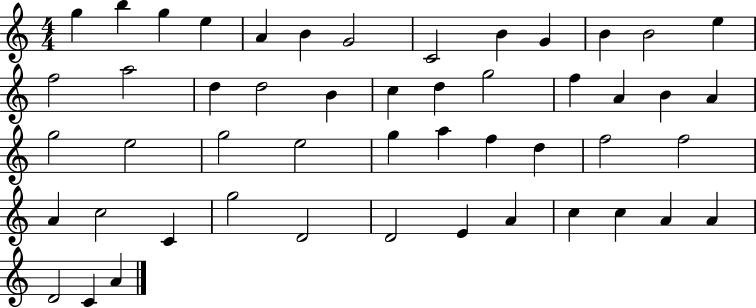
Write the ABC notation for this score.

X:1
T:
M:4/4
L:1/8
K:C
g2 b2 g2 e2 | A2 B2 G4 | C4 B2 G2 | B2 B4 e2 |
f4 a4 | d2 d4 B2 | c2 d2 g4 | f2 A2 B2 A2 |
g4 e4 | g4 e4 | g2 a2 f2 d2 | f4 f4 |
A2 c4 C2 | g4 D4 | D4 E2 A2 | c2 c2 A2 A2 |
D4 C2 A2 |]